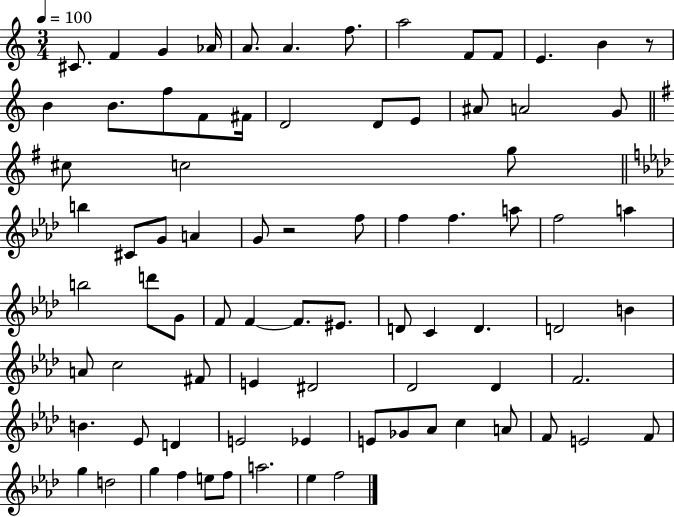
C#4/e. F4/q G4/q Ab4/s A4/e. A4/q. F5/e. A5/h F4/e F4/e E4/q. B4/q R/e B4/q B4/e. F5/e F4/e F#4/s D4/h D4/e E4/e A#4/e A4/h G4/e C#5/e C5/h G5/e B5/q C#4/e G4/e A4/q G4/e R/h F5/e F5/q F5/q. A5/e F5/h A5/q B5/h D6/e G4/e F4/e F4/q F4/e. E#4/e. D4/e C4/q D4/q. D4/h B4/q A4/e C5/h F#4/e E4/q D#4/h Db4/h Db4/q F4/h. B4/q. Eb4/e D4/q E4/h Eb4/q E4/e Gb4/e Ab4/e C5/q A4/e F4/e E4/h F4/e G5/q D5/h G5/q F5/q E5/e F5/e A5/h. Eb5/q F5/h